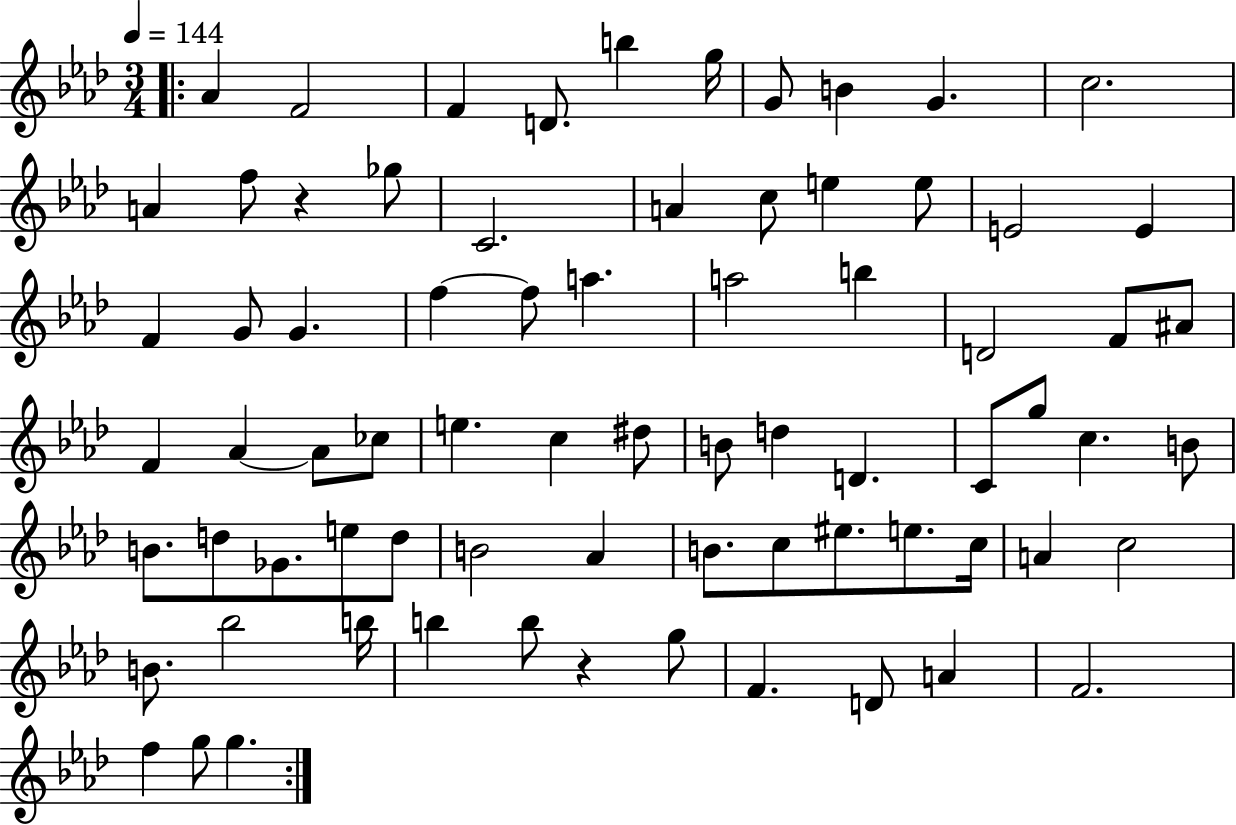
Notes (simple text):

Ab4/q F4/h F4/q D4/e. B5/q G5/s G4/e B4/q G4/q. C5/h. A4/q F5/e R/q Gb5/e C4/h. A4/q C5/e E5/q E5/e E4/h E4/q F4/q G4/e G4/q. F5/q F5/e A5/q. A5/h B5/q D4/h F4/e A#4/e F4/q Ab4/q Ab4/e Cb5/e E5/q. C5/q D#5/e B4/e D5/q D4/q. C4/e G5/e C5/q. B4/e B4/e. D5/e Gb4/e. E5/e D5/e B4/h Ab4/q B4/e. C5/e E#5/e. E5/e. C5/s A4/q C5/h B4/e. Bb5/h B5/s B5/q B5/e R/q G5/e F4/q. D4/e A4/q F4/h. F5/q G5/e G5/q.